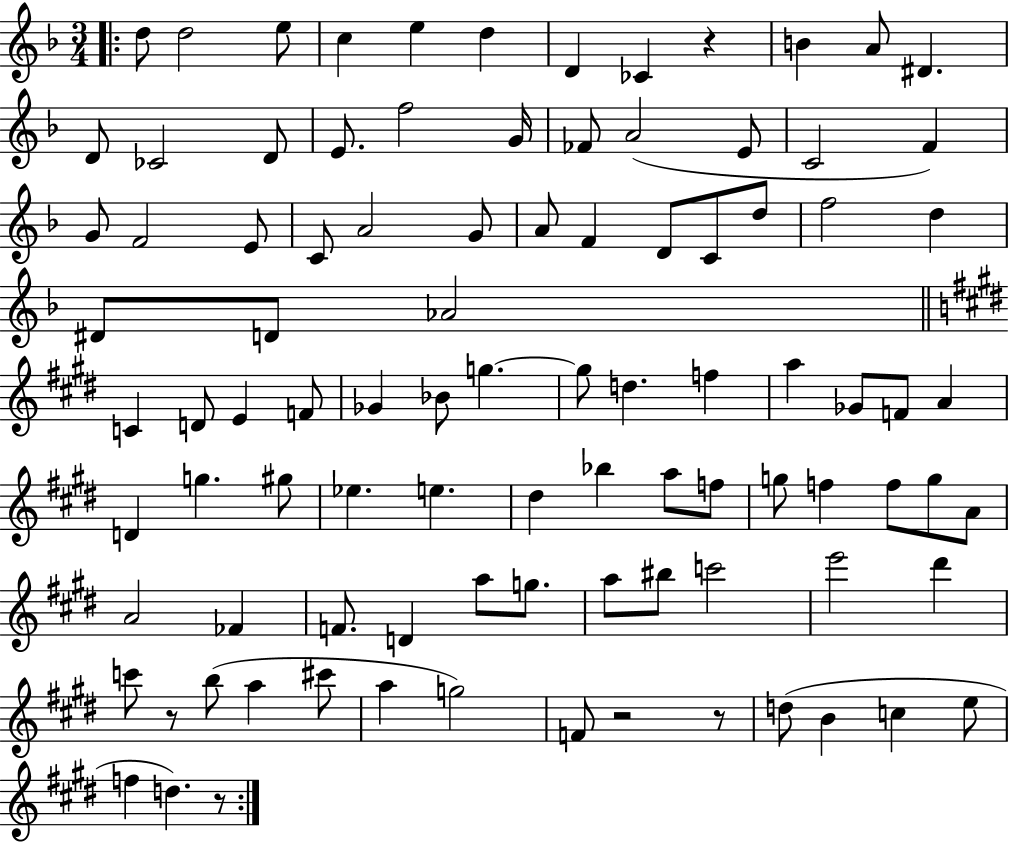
{
  \clef treble
  \numericTimeSignature
  \time 3/4
  \key f \major
  \repeat volta 2 { \bar ".|:" d''8 d''2 e''8 | c''4 e''4 d''4 | d'4 ces'4 r4 | b'4 a'8 dis'4. | \break d'8 ces'2 d'8 | e'8. f''2 g'16 | fes'8 a'2( e'8 | c'2 f'4) | \break g'8 f'2 e'8 | c'8 a'2 g'8 | a'8 f'4 d'8 c'8 d''8 | f''2 d''4 | \break dis'8 d'8 aes'2 | \bar "||" \break \key e \major c'4 d'8 e'4 f'8 | ges'4 bes'8 g''4.~ | g''8 d''4. f''4 | a''4 ges'8 f'8 a'4 | \break d'4 g''4. gis''8 | ees''4. e''4. | dis''4 bes''4 a''8 f''8 | g''8 f''4 f''8 g''8 a'8 | \break a'2 fes'4 | f'8. d'4 a''8 g''8. | a''8 bis''8 c'''2 | e'''2 dis'''4 | \break c'''8 r8 b''8( a''4 cis'''8 | a''4 g''2) | f'8 r2 r8 | d''8( b'4 c''4 e''8 | \break f''4 d''4.) r8 | }
}